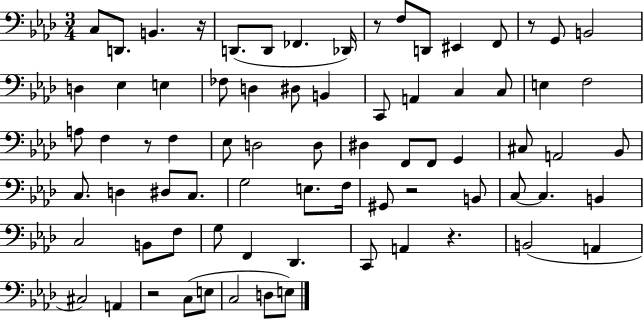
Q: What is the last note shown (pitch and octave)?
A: E3